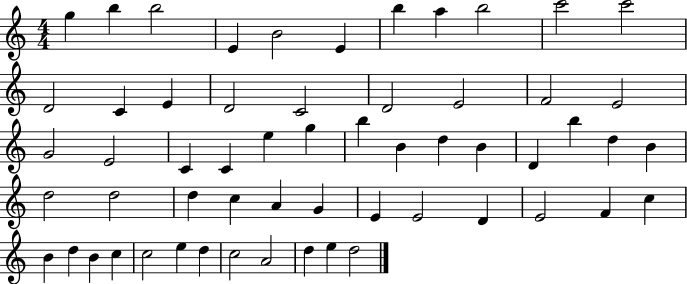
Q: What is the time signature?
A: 4/4